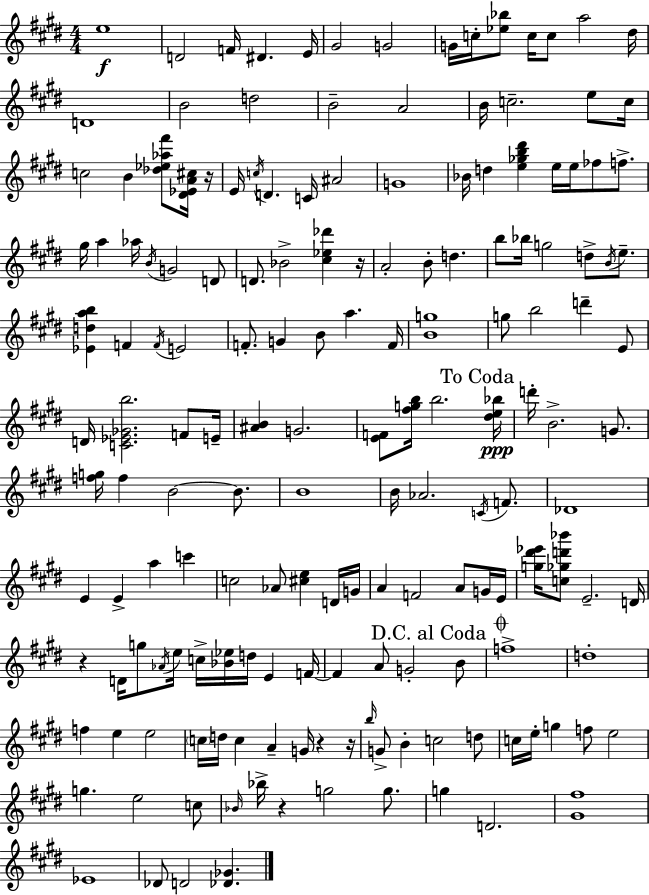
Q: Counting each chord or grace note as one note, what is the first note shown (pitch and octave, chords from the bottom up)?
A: E5